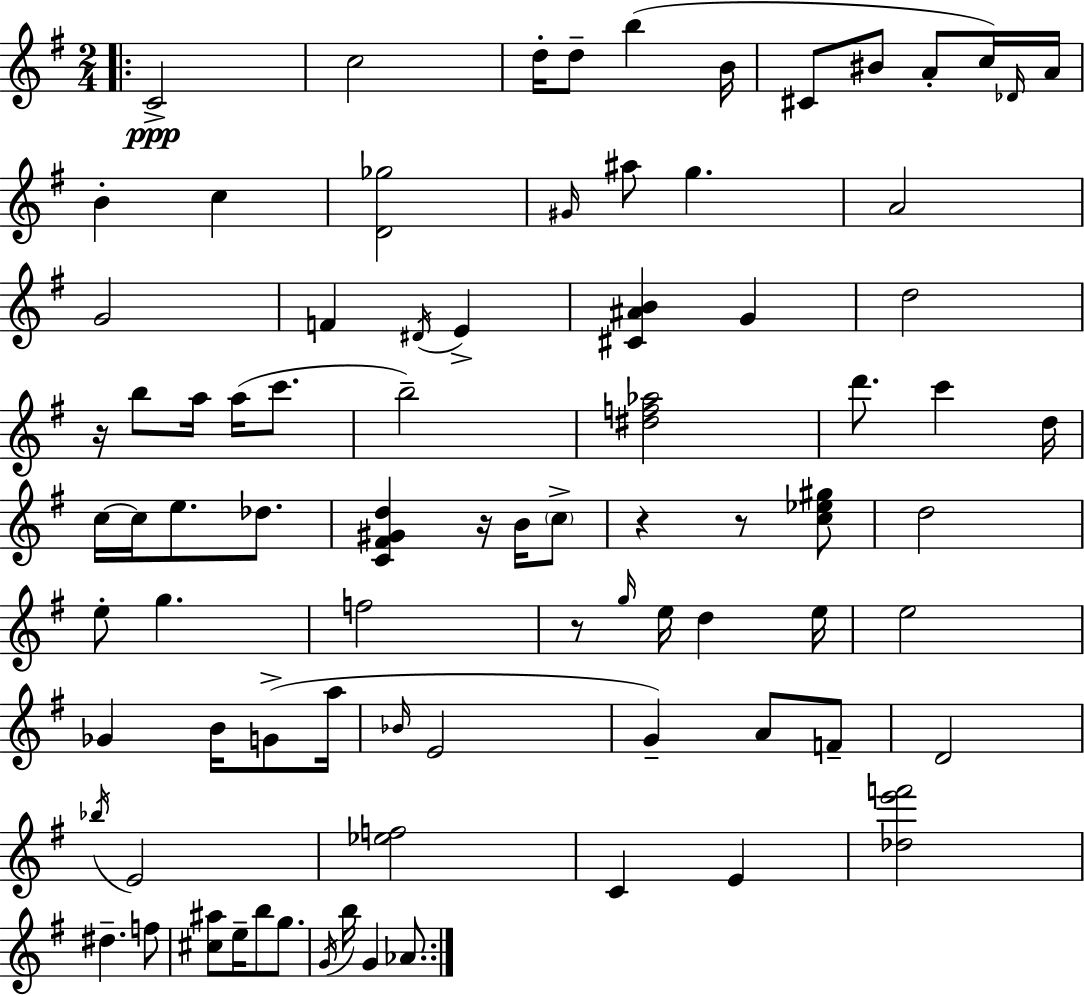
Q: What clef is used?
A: treble